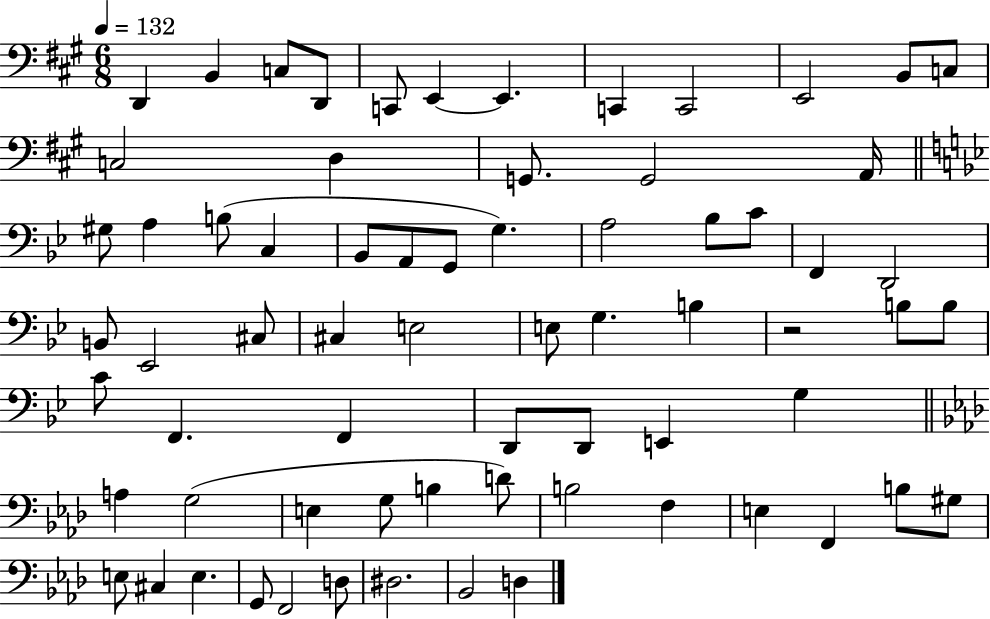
D2/q B2/q C3/e D2/e C2/e E2/q E2/q. C2/q C2/h E2/h B2/e C3/e C3/h D3/q G2/e. G2/h A2/s G#3/e A3/q B3/e C3/q Bb2/e A2/e G2/e G3/q. A3/h Bb3/e C4/e F2/q D2/h B2/e Eb2/h C#3/e C#3/q E3/h E3/e G3/q. B3/q R/h B3/e B3/e C4/e F2/q. F2/q D2/e D2/e E2/q G3/q A3/q G3/h E3/q G3/e B3/q D4/e B3/h F3/q E3/q F2/q B3/e G#3/e E3/e C#3/q E3/q. G2/e F2/h D3/e D#3/h. Bb2/h D3/q